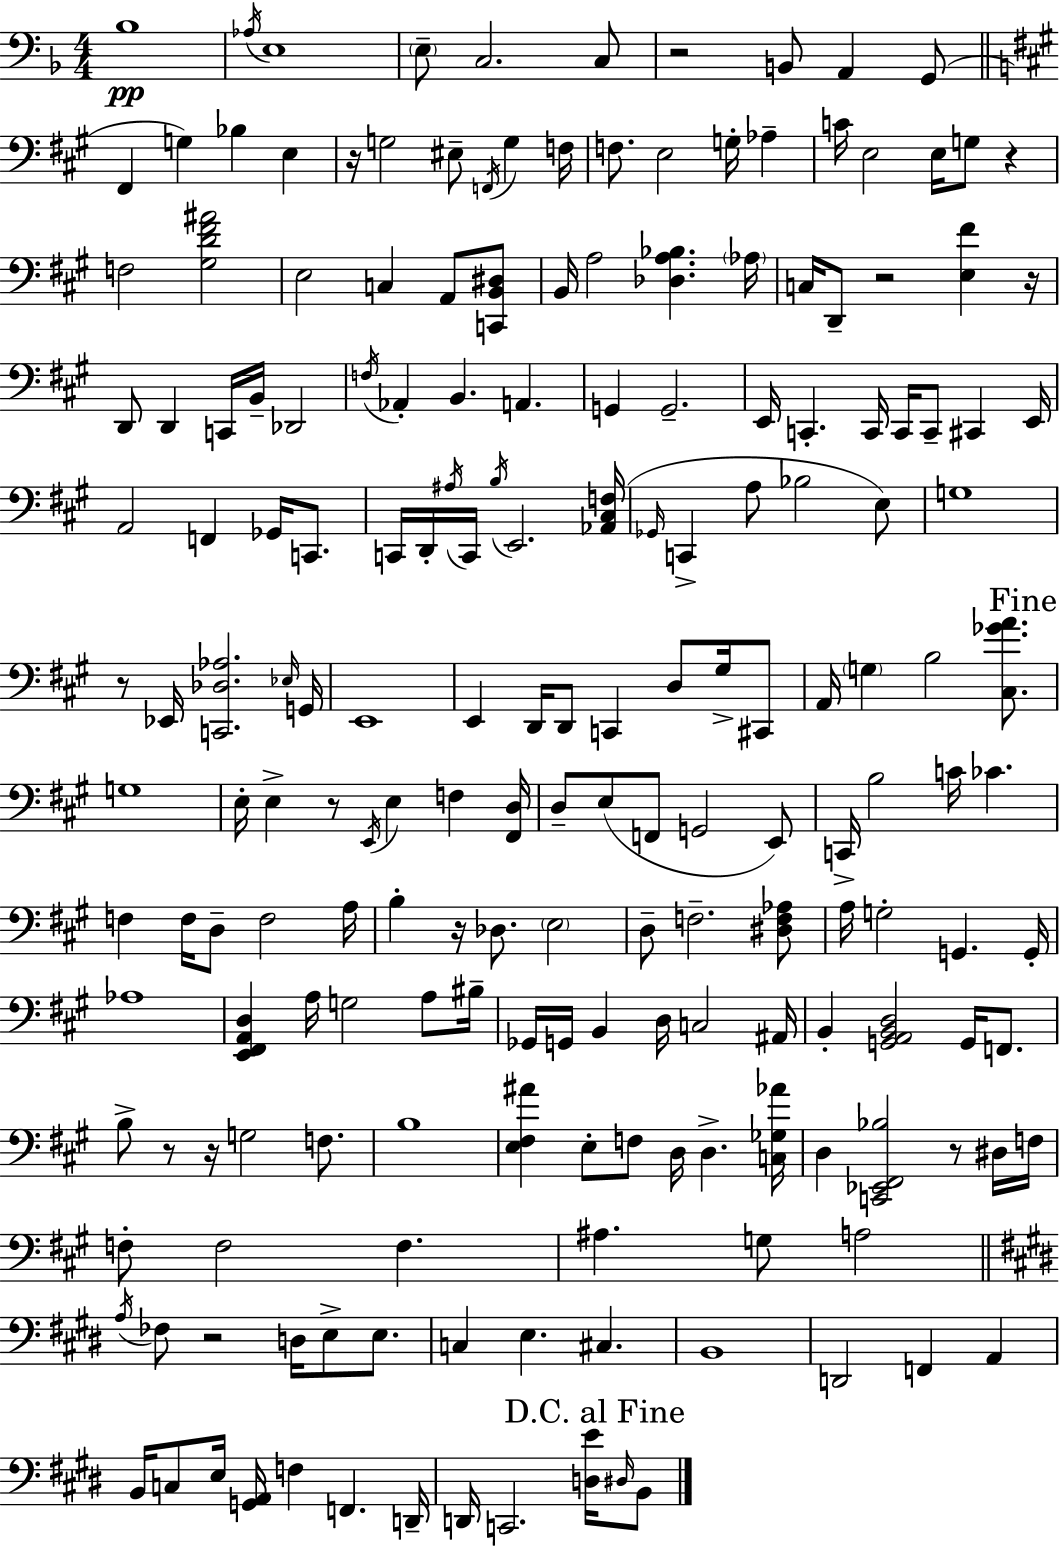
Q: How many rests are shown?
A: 12